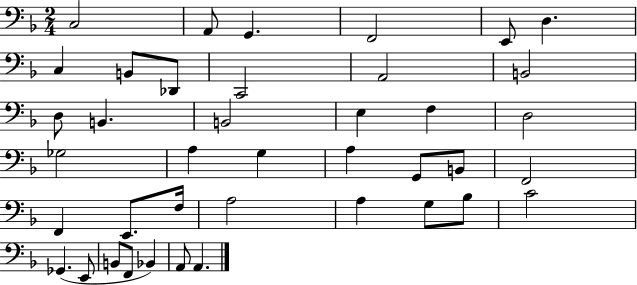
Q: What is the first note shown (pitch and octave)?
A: C3